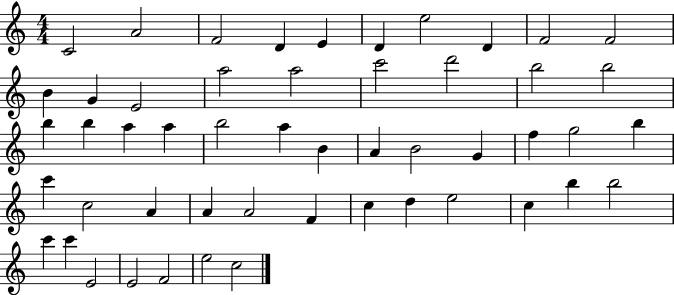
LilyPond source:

{
  \clef treble
  \numericTimeSignature
  \time 4/4
  \key c \major
  c'2 a'2 | f'2 d'4 e'4 | d'4 e''2 d'4 | f'2 f'2 | \break b'4 g'4 e'2 | a''2 a''2 | c'''2 d'''2 | b''2 b''2 | \break b''4 b''4 a''4 a''4 | b''2 a''4 b'4 | a'4 b'2 g'4 | f''4 g''2 b''4 | \break c'''4 c''2 a'4 | a'4 a'2 f'4 | c''4 d''4 e''2 | c''4 b''4 b''2 | \break c'''4 c'''4 e'2 | e'2 f'2 | e''2 c''2 | \bar "|."
}